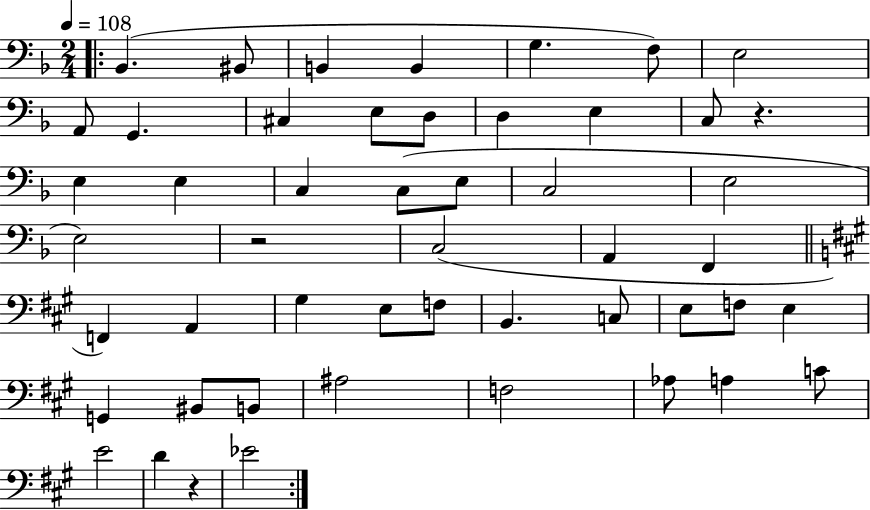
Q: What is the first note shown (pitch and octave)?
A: Bb2